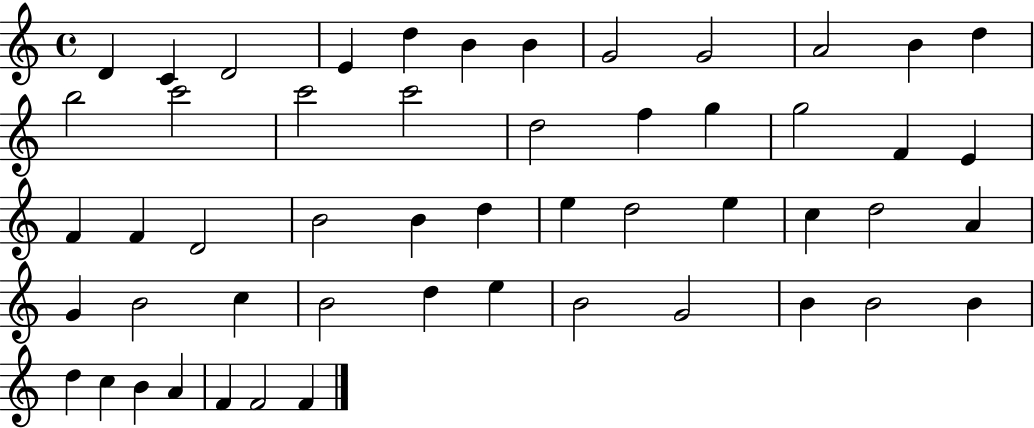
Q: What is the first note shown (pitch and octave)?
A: D4